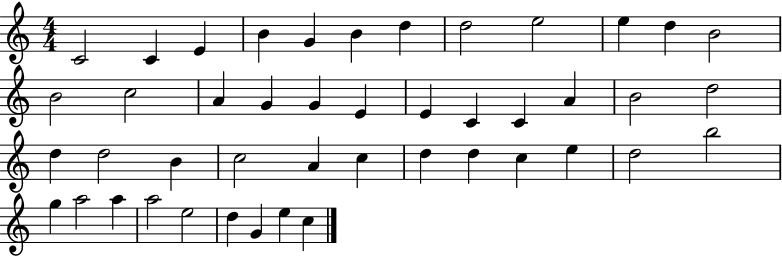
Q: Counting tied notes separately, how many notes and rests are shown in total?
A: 45